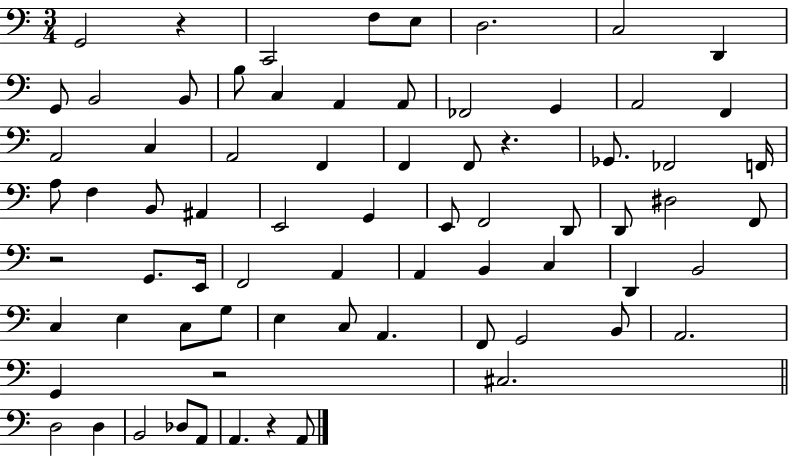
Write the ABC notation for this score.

X:1
T:
M:3/4
L:1/8
K:C clef=bass
G,,4 z2 | C,,4 F, E, | D,6 | C,4 D,,2 |
G,, B,,4 B,, | B, C,2 A,,2 A,, | _F,,4 G,,2 | A,,4 F,,2 |
A,,4 C,2 | A,,4 F,,2 | F,,2 F,, z3 | _G,,3/2 _F,,4 =F,,/2 |
A, F,2 B,, ^A,,2 | E,,4 G,,2 | E,, F,,4 D,, | D,, ^D,4 F,, |
z4 G,,3/2 E,,/2 | F,,4 A,,2 | A,,2 B,,2 C,2 | D,,2 B,,4 |
C,2 E,2 C, G, | E,2 C, A,,3 | F,, G,,4 B,, | A,,6 |
G,,2 z4 | ^C,6 ||
K:Am clef=bass
D,4 D,2 | B,,4 _D, A,, | A,,3 z2 A,, |]